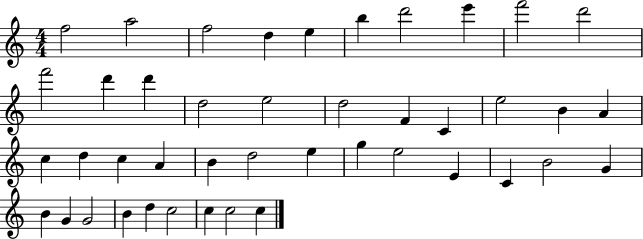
{
  \clef treble
  \numericTimeSignature
  \time 4/4
  \key c \major
  f''2 a''2 | f''2 d''4 e''4 | b''4 d'''2 e'''4 | f'''2 d'''2 | \break f'''2 d'''4 d'''4 | d''2 e''2 | d''2 f'4 c'4 | e''2 b'4 a'4 | \break c''4 d''4 c''4 a'4 | b'4 d''2 e''4 | g''4 e''2 e'4 | c'4 b'2 g'4 | \break b'4 g'4 g'2 | b'4 d''4 c''2 | c''4 c''2 c''4 | \bar "|."
}